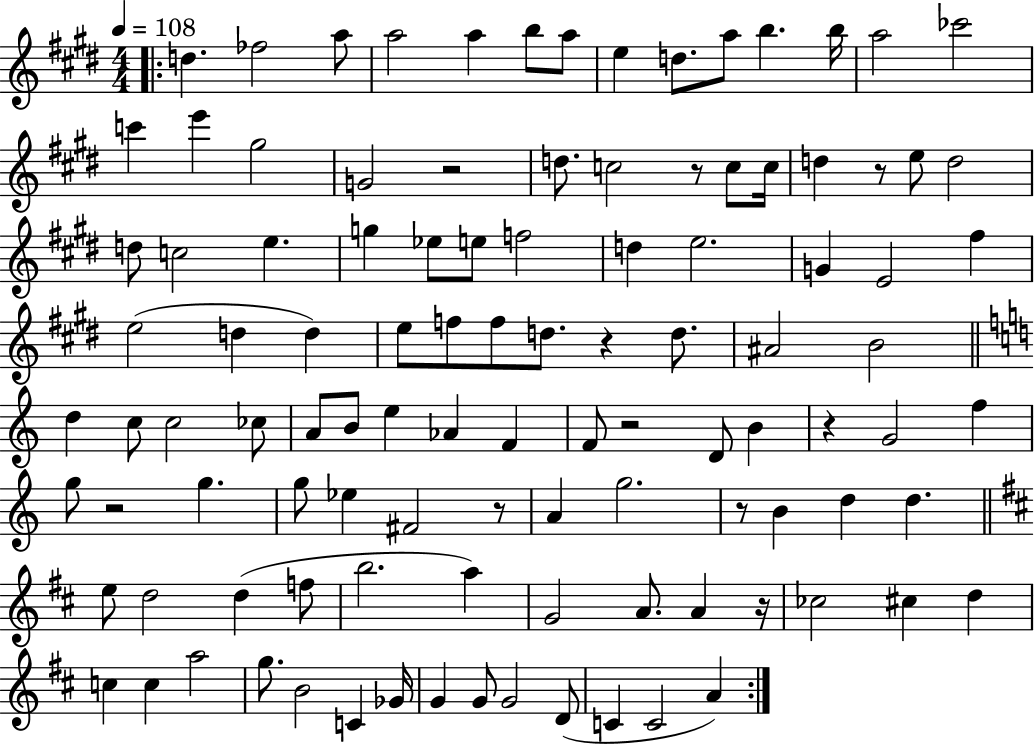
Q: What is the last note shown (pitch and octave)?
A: A4